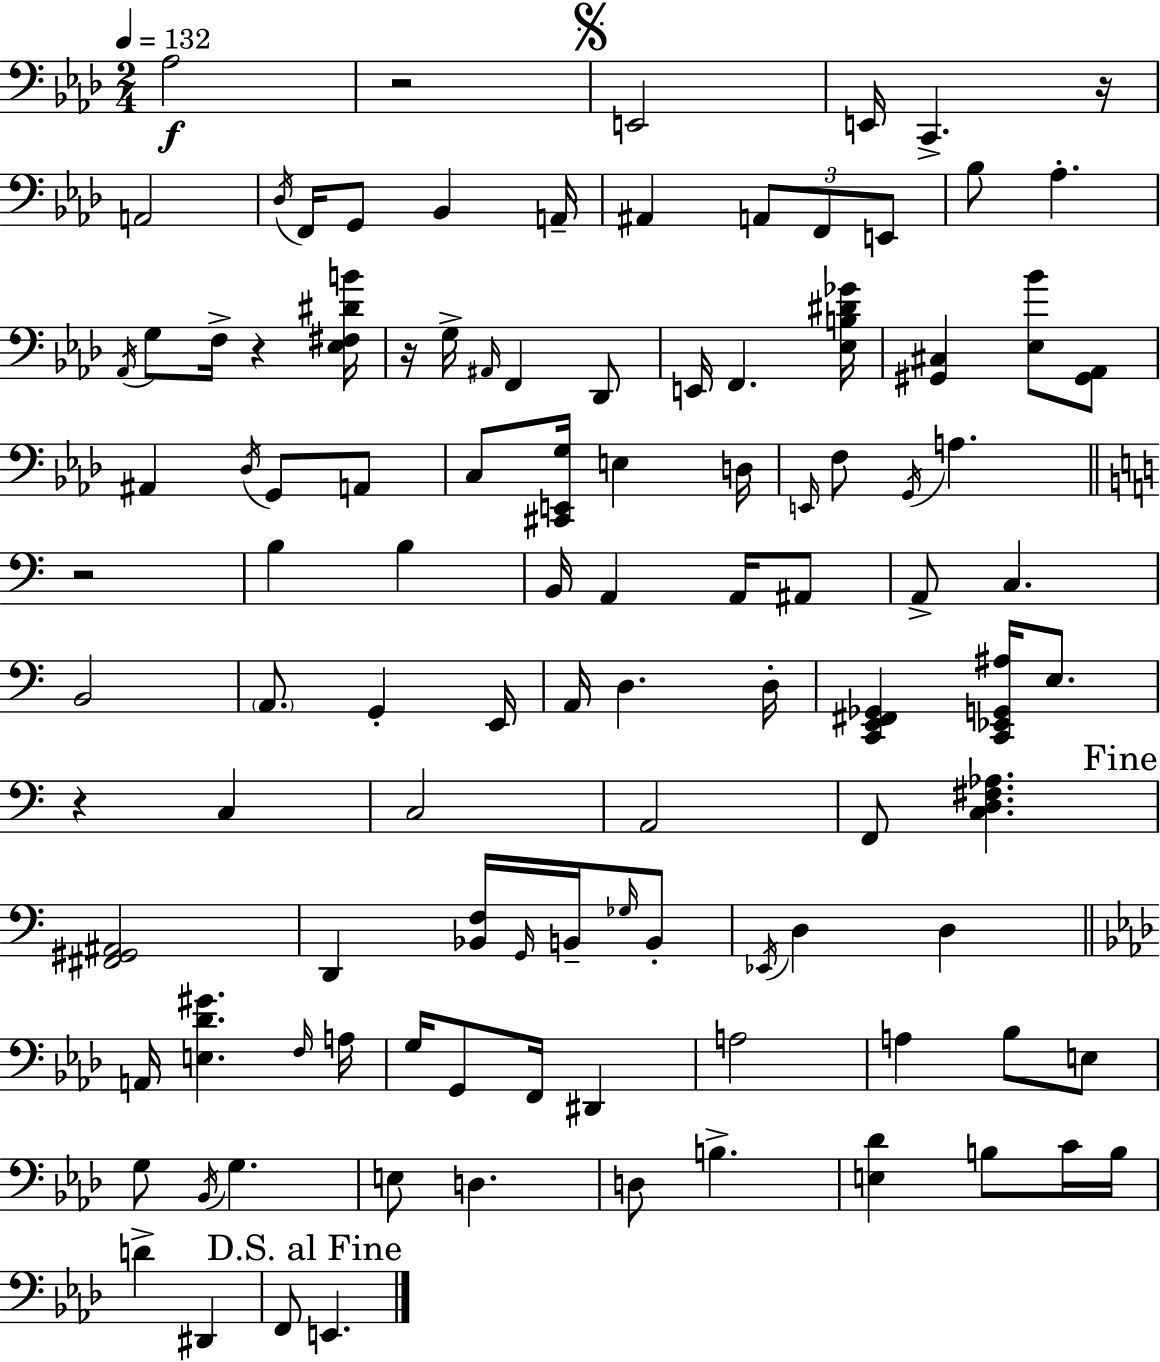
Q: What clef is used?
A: bass